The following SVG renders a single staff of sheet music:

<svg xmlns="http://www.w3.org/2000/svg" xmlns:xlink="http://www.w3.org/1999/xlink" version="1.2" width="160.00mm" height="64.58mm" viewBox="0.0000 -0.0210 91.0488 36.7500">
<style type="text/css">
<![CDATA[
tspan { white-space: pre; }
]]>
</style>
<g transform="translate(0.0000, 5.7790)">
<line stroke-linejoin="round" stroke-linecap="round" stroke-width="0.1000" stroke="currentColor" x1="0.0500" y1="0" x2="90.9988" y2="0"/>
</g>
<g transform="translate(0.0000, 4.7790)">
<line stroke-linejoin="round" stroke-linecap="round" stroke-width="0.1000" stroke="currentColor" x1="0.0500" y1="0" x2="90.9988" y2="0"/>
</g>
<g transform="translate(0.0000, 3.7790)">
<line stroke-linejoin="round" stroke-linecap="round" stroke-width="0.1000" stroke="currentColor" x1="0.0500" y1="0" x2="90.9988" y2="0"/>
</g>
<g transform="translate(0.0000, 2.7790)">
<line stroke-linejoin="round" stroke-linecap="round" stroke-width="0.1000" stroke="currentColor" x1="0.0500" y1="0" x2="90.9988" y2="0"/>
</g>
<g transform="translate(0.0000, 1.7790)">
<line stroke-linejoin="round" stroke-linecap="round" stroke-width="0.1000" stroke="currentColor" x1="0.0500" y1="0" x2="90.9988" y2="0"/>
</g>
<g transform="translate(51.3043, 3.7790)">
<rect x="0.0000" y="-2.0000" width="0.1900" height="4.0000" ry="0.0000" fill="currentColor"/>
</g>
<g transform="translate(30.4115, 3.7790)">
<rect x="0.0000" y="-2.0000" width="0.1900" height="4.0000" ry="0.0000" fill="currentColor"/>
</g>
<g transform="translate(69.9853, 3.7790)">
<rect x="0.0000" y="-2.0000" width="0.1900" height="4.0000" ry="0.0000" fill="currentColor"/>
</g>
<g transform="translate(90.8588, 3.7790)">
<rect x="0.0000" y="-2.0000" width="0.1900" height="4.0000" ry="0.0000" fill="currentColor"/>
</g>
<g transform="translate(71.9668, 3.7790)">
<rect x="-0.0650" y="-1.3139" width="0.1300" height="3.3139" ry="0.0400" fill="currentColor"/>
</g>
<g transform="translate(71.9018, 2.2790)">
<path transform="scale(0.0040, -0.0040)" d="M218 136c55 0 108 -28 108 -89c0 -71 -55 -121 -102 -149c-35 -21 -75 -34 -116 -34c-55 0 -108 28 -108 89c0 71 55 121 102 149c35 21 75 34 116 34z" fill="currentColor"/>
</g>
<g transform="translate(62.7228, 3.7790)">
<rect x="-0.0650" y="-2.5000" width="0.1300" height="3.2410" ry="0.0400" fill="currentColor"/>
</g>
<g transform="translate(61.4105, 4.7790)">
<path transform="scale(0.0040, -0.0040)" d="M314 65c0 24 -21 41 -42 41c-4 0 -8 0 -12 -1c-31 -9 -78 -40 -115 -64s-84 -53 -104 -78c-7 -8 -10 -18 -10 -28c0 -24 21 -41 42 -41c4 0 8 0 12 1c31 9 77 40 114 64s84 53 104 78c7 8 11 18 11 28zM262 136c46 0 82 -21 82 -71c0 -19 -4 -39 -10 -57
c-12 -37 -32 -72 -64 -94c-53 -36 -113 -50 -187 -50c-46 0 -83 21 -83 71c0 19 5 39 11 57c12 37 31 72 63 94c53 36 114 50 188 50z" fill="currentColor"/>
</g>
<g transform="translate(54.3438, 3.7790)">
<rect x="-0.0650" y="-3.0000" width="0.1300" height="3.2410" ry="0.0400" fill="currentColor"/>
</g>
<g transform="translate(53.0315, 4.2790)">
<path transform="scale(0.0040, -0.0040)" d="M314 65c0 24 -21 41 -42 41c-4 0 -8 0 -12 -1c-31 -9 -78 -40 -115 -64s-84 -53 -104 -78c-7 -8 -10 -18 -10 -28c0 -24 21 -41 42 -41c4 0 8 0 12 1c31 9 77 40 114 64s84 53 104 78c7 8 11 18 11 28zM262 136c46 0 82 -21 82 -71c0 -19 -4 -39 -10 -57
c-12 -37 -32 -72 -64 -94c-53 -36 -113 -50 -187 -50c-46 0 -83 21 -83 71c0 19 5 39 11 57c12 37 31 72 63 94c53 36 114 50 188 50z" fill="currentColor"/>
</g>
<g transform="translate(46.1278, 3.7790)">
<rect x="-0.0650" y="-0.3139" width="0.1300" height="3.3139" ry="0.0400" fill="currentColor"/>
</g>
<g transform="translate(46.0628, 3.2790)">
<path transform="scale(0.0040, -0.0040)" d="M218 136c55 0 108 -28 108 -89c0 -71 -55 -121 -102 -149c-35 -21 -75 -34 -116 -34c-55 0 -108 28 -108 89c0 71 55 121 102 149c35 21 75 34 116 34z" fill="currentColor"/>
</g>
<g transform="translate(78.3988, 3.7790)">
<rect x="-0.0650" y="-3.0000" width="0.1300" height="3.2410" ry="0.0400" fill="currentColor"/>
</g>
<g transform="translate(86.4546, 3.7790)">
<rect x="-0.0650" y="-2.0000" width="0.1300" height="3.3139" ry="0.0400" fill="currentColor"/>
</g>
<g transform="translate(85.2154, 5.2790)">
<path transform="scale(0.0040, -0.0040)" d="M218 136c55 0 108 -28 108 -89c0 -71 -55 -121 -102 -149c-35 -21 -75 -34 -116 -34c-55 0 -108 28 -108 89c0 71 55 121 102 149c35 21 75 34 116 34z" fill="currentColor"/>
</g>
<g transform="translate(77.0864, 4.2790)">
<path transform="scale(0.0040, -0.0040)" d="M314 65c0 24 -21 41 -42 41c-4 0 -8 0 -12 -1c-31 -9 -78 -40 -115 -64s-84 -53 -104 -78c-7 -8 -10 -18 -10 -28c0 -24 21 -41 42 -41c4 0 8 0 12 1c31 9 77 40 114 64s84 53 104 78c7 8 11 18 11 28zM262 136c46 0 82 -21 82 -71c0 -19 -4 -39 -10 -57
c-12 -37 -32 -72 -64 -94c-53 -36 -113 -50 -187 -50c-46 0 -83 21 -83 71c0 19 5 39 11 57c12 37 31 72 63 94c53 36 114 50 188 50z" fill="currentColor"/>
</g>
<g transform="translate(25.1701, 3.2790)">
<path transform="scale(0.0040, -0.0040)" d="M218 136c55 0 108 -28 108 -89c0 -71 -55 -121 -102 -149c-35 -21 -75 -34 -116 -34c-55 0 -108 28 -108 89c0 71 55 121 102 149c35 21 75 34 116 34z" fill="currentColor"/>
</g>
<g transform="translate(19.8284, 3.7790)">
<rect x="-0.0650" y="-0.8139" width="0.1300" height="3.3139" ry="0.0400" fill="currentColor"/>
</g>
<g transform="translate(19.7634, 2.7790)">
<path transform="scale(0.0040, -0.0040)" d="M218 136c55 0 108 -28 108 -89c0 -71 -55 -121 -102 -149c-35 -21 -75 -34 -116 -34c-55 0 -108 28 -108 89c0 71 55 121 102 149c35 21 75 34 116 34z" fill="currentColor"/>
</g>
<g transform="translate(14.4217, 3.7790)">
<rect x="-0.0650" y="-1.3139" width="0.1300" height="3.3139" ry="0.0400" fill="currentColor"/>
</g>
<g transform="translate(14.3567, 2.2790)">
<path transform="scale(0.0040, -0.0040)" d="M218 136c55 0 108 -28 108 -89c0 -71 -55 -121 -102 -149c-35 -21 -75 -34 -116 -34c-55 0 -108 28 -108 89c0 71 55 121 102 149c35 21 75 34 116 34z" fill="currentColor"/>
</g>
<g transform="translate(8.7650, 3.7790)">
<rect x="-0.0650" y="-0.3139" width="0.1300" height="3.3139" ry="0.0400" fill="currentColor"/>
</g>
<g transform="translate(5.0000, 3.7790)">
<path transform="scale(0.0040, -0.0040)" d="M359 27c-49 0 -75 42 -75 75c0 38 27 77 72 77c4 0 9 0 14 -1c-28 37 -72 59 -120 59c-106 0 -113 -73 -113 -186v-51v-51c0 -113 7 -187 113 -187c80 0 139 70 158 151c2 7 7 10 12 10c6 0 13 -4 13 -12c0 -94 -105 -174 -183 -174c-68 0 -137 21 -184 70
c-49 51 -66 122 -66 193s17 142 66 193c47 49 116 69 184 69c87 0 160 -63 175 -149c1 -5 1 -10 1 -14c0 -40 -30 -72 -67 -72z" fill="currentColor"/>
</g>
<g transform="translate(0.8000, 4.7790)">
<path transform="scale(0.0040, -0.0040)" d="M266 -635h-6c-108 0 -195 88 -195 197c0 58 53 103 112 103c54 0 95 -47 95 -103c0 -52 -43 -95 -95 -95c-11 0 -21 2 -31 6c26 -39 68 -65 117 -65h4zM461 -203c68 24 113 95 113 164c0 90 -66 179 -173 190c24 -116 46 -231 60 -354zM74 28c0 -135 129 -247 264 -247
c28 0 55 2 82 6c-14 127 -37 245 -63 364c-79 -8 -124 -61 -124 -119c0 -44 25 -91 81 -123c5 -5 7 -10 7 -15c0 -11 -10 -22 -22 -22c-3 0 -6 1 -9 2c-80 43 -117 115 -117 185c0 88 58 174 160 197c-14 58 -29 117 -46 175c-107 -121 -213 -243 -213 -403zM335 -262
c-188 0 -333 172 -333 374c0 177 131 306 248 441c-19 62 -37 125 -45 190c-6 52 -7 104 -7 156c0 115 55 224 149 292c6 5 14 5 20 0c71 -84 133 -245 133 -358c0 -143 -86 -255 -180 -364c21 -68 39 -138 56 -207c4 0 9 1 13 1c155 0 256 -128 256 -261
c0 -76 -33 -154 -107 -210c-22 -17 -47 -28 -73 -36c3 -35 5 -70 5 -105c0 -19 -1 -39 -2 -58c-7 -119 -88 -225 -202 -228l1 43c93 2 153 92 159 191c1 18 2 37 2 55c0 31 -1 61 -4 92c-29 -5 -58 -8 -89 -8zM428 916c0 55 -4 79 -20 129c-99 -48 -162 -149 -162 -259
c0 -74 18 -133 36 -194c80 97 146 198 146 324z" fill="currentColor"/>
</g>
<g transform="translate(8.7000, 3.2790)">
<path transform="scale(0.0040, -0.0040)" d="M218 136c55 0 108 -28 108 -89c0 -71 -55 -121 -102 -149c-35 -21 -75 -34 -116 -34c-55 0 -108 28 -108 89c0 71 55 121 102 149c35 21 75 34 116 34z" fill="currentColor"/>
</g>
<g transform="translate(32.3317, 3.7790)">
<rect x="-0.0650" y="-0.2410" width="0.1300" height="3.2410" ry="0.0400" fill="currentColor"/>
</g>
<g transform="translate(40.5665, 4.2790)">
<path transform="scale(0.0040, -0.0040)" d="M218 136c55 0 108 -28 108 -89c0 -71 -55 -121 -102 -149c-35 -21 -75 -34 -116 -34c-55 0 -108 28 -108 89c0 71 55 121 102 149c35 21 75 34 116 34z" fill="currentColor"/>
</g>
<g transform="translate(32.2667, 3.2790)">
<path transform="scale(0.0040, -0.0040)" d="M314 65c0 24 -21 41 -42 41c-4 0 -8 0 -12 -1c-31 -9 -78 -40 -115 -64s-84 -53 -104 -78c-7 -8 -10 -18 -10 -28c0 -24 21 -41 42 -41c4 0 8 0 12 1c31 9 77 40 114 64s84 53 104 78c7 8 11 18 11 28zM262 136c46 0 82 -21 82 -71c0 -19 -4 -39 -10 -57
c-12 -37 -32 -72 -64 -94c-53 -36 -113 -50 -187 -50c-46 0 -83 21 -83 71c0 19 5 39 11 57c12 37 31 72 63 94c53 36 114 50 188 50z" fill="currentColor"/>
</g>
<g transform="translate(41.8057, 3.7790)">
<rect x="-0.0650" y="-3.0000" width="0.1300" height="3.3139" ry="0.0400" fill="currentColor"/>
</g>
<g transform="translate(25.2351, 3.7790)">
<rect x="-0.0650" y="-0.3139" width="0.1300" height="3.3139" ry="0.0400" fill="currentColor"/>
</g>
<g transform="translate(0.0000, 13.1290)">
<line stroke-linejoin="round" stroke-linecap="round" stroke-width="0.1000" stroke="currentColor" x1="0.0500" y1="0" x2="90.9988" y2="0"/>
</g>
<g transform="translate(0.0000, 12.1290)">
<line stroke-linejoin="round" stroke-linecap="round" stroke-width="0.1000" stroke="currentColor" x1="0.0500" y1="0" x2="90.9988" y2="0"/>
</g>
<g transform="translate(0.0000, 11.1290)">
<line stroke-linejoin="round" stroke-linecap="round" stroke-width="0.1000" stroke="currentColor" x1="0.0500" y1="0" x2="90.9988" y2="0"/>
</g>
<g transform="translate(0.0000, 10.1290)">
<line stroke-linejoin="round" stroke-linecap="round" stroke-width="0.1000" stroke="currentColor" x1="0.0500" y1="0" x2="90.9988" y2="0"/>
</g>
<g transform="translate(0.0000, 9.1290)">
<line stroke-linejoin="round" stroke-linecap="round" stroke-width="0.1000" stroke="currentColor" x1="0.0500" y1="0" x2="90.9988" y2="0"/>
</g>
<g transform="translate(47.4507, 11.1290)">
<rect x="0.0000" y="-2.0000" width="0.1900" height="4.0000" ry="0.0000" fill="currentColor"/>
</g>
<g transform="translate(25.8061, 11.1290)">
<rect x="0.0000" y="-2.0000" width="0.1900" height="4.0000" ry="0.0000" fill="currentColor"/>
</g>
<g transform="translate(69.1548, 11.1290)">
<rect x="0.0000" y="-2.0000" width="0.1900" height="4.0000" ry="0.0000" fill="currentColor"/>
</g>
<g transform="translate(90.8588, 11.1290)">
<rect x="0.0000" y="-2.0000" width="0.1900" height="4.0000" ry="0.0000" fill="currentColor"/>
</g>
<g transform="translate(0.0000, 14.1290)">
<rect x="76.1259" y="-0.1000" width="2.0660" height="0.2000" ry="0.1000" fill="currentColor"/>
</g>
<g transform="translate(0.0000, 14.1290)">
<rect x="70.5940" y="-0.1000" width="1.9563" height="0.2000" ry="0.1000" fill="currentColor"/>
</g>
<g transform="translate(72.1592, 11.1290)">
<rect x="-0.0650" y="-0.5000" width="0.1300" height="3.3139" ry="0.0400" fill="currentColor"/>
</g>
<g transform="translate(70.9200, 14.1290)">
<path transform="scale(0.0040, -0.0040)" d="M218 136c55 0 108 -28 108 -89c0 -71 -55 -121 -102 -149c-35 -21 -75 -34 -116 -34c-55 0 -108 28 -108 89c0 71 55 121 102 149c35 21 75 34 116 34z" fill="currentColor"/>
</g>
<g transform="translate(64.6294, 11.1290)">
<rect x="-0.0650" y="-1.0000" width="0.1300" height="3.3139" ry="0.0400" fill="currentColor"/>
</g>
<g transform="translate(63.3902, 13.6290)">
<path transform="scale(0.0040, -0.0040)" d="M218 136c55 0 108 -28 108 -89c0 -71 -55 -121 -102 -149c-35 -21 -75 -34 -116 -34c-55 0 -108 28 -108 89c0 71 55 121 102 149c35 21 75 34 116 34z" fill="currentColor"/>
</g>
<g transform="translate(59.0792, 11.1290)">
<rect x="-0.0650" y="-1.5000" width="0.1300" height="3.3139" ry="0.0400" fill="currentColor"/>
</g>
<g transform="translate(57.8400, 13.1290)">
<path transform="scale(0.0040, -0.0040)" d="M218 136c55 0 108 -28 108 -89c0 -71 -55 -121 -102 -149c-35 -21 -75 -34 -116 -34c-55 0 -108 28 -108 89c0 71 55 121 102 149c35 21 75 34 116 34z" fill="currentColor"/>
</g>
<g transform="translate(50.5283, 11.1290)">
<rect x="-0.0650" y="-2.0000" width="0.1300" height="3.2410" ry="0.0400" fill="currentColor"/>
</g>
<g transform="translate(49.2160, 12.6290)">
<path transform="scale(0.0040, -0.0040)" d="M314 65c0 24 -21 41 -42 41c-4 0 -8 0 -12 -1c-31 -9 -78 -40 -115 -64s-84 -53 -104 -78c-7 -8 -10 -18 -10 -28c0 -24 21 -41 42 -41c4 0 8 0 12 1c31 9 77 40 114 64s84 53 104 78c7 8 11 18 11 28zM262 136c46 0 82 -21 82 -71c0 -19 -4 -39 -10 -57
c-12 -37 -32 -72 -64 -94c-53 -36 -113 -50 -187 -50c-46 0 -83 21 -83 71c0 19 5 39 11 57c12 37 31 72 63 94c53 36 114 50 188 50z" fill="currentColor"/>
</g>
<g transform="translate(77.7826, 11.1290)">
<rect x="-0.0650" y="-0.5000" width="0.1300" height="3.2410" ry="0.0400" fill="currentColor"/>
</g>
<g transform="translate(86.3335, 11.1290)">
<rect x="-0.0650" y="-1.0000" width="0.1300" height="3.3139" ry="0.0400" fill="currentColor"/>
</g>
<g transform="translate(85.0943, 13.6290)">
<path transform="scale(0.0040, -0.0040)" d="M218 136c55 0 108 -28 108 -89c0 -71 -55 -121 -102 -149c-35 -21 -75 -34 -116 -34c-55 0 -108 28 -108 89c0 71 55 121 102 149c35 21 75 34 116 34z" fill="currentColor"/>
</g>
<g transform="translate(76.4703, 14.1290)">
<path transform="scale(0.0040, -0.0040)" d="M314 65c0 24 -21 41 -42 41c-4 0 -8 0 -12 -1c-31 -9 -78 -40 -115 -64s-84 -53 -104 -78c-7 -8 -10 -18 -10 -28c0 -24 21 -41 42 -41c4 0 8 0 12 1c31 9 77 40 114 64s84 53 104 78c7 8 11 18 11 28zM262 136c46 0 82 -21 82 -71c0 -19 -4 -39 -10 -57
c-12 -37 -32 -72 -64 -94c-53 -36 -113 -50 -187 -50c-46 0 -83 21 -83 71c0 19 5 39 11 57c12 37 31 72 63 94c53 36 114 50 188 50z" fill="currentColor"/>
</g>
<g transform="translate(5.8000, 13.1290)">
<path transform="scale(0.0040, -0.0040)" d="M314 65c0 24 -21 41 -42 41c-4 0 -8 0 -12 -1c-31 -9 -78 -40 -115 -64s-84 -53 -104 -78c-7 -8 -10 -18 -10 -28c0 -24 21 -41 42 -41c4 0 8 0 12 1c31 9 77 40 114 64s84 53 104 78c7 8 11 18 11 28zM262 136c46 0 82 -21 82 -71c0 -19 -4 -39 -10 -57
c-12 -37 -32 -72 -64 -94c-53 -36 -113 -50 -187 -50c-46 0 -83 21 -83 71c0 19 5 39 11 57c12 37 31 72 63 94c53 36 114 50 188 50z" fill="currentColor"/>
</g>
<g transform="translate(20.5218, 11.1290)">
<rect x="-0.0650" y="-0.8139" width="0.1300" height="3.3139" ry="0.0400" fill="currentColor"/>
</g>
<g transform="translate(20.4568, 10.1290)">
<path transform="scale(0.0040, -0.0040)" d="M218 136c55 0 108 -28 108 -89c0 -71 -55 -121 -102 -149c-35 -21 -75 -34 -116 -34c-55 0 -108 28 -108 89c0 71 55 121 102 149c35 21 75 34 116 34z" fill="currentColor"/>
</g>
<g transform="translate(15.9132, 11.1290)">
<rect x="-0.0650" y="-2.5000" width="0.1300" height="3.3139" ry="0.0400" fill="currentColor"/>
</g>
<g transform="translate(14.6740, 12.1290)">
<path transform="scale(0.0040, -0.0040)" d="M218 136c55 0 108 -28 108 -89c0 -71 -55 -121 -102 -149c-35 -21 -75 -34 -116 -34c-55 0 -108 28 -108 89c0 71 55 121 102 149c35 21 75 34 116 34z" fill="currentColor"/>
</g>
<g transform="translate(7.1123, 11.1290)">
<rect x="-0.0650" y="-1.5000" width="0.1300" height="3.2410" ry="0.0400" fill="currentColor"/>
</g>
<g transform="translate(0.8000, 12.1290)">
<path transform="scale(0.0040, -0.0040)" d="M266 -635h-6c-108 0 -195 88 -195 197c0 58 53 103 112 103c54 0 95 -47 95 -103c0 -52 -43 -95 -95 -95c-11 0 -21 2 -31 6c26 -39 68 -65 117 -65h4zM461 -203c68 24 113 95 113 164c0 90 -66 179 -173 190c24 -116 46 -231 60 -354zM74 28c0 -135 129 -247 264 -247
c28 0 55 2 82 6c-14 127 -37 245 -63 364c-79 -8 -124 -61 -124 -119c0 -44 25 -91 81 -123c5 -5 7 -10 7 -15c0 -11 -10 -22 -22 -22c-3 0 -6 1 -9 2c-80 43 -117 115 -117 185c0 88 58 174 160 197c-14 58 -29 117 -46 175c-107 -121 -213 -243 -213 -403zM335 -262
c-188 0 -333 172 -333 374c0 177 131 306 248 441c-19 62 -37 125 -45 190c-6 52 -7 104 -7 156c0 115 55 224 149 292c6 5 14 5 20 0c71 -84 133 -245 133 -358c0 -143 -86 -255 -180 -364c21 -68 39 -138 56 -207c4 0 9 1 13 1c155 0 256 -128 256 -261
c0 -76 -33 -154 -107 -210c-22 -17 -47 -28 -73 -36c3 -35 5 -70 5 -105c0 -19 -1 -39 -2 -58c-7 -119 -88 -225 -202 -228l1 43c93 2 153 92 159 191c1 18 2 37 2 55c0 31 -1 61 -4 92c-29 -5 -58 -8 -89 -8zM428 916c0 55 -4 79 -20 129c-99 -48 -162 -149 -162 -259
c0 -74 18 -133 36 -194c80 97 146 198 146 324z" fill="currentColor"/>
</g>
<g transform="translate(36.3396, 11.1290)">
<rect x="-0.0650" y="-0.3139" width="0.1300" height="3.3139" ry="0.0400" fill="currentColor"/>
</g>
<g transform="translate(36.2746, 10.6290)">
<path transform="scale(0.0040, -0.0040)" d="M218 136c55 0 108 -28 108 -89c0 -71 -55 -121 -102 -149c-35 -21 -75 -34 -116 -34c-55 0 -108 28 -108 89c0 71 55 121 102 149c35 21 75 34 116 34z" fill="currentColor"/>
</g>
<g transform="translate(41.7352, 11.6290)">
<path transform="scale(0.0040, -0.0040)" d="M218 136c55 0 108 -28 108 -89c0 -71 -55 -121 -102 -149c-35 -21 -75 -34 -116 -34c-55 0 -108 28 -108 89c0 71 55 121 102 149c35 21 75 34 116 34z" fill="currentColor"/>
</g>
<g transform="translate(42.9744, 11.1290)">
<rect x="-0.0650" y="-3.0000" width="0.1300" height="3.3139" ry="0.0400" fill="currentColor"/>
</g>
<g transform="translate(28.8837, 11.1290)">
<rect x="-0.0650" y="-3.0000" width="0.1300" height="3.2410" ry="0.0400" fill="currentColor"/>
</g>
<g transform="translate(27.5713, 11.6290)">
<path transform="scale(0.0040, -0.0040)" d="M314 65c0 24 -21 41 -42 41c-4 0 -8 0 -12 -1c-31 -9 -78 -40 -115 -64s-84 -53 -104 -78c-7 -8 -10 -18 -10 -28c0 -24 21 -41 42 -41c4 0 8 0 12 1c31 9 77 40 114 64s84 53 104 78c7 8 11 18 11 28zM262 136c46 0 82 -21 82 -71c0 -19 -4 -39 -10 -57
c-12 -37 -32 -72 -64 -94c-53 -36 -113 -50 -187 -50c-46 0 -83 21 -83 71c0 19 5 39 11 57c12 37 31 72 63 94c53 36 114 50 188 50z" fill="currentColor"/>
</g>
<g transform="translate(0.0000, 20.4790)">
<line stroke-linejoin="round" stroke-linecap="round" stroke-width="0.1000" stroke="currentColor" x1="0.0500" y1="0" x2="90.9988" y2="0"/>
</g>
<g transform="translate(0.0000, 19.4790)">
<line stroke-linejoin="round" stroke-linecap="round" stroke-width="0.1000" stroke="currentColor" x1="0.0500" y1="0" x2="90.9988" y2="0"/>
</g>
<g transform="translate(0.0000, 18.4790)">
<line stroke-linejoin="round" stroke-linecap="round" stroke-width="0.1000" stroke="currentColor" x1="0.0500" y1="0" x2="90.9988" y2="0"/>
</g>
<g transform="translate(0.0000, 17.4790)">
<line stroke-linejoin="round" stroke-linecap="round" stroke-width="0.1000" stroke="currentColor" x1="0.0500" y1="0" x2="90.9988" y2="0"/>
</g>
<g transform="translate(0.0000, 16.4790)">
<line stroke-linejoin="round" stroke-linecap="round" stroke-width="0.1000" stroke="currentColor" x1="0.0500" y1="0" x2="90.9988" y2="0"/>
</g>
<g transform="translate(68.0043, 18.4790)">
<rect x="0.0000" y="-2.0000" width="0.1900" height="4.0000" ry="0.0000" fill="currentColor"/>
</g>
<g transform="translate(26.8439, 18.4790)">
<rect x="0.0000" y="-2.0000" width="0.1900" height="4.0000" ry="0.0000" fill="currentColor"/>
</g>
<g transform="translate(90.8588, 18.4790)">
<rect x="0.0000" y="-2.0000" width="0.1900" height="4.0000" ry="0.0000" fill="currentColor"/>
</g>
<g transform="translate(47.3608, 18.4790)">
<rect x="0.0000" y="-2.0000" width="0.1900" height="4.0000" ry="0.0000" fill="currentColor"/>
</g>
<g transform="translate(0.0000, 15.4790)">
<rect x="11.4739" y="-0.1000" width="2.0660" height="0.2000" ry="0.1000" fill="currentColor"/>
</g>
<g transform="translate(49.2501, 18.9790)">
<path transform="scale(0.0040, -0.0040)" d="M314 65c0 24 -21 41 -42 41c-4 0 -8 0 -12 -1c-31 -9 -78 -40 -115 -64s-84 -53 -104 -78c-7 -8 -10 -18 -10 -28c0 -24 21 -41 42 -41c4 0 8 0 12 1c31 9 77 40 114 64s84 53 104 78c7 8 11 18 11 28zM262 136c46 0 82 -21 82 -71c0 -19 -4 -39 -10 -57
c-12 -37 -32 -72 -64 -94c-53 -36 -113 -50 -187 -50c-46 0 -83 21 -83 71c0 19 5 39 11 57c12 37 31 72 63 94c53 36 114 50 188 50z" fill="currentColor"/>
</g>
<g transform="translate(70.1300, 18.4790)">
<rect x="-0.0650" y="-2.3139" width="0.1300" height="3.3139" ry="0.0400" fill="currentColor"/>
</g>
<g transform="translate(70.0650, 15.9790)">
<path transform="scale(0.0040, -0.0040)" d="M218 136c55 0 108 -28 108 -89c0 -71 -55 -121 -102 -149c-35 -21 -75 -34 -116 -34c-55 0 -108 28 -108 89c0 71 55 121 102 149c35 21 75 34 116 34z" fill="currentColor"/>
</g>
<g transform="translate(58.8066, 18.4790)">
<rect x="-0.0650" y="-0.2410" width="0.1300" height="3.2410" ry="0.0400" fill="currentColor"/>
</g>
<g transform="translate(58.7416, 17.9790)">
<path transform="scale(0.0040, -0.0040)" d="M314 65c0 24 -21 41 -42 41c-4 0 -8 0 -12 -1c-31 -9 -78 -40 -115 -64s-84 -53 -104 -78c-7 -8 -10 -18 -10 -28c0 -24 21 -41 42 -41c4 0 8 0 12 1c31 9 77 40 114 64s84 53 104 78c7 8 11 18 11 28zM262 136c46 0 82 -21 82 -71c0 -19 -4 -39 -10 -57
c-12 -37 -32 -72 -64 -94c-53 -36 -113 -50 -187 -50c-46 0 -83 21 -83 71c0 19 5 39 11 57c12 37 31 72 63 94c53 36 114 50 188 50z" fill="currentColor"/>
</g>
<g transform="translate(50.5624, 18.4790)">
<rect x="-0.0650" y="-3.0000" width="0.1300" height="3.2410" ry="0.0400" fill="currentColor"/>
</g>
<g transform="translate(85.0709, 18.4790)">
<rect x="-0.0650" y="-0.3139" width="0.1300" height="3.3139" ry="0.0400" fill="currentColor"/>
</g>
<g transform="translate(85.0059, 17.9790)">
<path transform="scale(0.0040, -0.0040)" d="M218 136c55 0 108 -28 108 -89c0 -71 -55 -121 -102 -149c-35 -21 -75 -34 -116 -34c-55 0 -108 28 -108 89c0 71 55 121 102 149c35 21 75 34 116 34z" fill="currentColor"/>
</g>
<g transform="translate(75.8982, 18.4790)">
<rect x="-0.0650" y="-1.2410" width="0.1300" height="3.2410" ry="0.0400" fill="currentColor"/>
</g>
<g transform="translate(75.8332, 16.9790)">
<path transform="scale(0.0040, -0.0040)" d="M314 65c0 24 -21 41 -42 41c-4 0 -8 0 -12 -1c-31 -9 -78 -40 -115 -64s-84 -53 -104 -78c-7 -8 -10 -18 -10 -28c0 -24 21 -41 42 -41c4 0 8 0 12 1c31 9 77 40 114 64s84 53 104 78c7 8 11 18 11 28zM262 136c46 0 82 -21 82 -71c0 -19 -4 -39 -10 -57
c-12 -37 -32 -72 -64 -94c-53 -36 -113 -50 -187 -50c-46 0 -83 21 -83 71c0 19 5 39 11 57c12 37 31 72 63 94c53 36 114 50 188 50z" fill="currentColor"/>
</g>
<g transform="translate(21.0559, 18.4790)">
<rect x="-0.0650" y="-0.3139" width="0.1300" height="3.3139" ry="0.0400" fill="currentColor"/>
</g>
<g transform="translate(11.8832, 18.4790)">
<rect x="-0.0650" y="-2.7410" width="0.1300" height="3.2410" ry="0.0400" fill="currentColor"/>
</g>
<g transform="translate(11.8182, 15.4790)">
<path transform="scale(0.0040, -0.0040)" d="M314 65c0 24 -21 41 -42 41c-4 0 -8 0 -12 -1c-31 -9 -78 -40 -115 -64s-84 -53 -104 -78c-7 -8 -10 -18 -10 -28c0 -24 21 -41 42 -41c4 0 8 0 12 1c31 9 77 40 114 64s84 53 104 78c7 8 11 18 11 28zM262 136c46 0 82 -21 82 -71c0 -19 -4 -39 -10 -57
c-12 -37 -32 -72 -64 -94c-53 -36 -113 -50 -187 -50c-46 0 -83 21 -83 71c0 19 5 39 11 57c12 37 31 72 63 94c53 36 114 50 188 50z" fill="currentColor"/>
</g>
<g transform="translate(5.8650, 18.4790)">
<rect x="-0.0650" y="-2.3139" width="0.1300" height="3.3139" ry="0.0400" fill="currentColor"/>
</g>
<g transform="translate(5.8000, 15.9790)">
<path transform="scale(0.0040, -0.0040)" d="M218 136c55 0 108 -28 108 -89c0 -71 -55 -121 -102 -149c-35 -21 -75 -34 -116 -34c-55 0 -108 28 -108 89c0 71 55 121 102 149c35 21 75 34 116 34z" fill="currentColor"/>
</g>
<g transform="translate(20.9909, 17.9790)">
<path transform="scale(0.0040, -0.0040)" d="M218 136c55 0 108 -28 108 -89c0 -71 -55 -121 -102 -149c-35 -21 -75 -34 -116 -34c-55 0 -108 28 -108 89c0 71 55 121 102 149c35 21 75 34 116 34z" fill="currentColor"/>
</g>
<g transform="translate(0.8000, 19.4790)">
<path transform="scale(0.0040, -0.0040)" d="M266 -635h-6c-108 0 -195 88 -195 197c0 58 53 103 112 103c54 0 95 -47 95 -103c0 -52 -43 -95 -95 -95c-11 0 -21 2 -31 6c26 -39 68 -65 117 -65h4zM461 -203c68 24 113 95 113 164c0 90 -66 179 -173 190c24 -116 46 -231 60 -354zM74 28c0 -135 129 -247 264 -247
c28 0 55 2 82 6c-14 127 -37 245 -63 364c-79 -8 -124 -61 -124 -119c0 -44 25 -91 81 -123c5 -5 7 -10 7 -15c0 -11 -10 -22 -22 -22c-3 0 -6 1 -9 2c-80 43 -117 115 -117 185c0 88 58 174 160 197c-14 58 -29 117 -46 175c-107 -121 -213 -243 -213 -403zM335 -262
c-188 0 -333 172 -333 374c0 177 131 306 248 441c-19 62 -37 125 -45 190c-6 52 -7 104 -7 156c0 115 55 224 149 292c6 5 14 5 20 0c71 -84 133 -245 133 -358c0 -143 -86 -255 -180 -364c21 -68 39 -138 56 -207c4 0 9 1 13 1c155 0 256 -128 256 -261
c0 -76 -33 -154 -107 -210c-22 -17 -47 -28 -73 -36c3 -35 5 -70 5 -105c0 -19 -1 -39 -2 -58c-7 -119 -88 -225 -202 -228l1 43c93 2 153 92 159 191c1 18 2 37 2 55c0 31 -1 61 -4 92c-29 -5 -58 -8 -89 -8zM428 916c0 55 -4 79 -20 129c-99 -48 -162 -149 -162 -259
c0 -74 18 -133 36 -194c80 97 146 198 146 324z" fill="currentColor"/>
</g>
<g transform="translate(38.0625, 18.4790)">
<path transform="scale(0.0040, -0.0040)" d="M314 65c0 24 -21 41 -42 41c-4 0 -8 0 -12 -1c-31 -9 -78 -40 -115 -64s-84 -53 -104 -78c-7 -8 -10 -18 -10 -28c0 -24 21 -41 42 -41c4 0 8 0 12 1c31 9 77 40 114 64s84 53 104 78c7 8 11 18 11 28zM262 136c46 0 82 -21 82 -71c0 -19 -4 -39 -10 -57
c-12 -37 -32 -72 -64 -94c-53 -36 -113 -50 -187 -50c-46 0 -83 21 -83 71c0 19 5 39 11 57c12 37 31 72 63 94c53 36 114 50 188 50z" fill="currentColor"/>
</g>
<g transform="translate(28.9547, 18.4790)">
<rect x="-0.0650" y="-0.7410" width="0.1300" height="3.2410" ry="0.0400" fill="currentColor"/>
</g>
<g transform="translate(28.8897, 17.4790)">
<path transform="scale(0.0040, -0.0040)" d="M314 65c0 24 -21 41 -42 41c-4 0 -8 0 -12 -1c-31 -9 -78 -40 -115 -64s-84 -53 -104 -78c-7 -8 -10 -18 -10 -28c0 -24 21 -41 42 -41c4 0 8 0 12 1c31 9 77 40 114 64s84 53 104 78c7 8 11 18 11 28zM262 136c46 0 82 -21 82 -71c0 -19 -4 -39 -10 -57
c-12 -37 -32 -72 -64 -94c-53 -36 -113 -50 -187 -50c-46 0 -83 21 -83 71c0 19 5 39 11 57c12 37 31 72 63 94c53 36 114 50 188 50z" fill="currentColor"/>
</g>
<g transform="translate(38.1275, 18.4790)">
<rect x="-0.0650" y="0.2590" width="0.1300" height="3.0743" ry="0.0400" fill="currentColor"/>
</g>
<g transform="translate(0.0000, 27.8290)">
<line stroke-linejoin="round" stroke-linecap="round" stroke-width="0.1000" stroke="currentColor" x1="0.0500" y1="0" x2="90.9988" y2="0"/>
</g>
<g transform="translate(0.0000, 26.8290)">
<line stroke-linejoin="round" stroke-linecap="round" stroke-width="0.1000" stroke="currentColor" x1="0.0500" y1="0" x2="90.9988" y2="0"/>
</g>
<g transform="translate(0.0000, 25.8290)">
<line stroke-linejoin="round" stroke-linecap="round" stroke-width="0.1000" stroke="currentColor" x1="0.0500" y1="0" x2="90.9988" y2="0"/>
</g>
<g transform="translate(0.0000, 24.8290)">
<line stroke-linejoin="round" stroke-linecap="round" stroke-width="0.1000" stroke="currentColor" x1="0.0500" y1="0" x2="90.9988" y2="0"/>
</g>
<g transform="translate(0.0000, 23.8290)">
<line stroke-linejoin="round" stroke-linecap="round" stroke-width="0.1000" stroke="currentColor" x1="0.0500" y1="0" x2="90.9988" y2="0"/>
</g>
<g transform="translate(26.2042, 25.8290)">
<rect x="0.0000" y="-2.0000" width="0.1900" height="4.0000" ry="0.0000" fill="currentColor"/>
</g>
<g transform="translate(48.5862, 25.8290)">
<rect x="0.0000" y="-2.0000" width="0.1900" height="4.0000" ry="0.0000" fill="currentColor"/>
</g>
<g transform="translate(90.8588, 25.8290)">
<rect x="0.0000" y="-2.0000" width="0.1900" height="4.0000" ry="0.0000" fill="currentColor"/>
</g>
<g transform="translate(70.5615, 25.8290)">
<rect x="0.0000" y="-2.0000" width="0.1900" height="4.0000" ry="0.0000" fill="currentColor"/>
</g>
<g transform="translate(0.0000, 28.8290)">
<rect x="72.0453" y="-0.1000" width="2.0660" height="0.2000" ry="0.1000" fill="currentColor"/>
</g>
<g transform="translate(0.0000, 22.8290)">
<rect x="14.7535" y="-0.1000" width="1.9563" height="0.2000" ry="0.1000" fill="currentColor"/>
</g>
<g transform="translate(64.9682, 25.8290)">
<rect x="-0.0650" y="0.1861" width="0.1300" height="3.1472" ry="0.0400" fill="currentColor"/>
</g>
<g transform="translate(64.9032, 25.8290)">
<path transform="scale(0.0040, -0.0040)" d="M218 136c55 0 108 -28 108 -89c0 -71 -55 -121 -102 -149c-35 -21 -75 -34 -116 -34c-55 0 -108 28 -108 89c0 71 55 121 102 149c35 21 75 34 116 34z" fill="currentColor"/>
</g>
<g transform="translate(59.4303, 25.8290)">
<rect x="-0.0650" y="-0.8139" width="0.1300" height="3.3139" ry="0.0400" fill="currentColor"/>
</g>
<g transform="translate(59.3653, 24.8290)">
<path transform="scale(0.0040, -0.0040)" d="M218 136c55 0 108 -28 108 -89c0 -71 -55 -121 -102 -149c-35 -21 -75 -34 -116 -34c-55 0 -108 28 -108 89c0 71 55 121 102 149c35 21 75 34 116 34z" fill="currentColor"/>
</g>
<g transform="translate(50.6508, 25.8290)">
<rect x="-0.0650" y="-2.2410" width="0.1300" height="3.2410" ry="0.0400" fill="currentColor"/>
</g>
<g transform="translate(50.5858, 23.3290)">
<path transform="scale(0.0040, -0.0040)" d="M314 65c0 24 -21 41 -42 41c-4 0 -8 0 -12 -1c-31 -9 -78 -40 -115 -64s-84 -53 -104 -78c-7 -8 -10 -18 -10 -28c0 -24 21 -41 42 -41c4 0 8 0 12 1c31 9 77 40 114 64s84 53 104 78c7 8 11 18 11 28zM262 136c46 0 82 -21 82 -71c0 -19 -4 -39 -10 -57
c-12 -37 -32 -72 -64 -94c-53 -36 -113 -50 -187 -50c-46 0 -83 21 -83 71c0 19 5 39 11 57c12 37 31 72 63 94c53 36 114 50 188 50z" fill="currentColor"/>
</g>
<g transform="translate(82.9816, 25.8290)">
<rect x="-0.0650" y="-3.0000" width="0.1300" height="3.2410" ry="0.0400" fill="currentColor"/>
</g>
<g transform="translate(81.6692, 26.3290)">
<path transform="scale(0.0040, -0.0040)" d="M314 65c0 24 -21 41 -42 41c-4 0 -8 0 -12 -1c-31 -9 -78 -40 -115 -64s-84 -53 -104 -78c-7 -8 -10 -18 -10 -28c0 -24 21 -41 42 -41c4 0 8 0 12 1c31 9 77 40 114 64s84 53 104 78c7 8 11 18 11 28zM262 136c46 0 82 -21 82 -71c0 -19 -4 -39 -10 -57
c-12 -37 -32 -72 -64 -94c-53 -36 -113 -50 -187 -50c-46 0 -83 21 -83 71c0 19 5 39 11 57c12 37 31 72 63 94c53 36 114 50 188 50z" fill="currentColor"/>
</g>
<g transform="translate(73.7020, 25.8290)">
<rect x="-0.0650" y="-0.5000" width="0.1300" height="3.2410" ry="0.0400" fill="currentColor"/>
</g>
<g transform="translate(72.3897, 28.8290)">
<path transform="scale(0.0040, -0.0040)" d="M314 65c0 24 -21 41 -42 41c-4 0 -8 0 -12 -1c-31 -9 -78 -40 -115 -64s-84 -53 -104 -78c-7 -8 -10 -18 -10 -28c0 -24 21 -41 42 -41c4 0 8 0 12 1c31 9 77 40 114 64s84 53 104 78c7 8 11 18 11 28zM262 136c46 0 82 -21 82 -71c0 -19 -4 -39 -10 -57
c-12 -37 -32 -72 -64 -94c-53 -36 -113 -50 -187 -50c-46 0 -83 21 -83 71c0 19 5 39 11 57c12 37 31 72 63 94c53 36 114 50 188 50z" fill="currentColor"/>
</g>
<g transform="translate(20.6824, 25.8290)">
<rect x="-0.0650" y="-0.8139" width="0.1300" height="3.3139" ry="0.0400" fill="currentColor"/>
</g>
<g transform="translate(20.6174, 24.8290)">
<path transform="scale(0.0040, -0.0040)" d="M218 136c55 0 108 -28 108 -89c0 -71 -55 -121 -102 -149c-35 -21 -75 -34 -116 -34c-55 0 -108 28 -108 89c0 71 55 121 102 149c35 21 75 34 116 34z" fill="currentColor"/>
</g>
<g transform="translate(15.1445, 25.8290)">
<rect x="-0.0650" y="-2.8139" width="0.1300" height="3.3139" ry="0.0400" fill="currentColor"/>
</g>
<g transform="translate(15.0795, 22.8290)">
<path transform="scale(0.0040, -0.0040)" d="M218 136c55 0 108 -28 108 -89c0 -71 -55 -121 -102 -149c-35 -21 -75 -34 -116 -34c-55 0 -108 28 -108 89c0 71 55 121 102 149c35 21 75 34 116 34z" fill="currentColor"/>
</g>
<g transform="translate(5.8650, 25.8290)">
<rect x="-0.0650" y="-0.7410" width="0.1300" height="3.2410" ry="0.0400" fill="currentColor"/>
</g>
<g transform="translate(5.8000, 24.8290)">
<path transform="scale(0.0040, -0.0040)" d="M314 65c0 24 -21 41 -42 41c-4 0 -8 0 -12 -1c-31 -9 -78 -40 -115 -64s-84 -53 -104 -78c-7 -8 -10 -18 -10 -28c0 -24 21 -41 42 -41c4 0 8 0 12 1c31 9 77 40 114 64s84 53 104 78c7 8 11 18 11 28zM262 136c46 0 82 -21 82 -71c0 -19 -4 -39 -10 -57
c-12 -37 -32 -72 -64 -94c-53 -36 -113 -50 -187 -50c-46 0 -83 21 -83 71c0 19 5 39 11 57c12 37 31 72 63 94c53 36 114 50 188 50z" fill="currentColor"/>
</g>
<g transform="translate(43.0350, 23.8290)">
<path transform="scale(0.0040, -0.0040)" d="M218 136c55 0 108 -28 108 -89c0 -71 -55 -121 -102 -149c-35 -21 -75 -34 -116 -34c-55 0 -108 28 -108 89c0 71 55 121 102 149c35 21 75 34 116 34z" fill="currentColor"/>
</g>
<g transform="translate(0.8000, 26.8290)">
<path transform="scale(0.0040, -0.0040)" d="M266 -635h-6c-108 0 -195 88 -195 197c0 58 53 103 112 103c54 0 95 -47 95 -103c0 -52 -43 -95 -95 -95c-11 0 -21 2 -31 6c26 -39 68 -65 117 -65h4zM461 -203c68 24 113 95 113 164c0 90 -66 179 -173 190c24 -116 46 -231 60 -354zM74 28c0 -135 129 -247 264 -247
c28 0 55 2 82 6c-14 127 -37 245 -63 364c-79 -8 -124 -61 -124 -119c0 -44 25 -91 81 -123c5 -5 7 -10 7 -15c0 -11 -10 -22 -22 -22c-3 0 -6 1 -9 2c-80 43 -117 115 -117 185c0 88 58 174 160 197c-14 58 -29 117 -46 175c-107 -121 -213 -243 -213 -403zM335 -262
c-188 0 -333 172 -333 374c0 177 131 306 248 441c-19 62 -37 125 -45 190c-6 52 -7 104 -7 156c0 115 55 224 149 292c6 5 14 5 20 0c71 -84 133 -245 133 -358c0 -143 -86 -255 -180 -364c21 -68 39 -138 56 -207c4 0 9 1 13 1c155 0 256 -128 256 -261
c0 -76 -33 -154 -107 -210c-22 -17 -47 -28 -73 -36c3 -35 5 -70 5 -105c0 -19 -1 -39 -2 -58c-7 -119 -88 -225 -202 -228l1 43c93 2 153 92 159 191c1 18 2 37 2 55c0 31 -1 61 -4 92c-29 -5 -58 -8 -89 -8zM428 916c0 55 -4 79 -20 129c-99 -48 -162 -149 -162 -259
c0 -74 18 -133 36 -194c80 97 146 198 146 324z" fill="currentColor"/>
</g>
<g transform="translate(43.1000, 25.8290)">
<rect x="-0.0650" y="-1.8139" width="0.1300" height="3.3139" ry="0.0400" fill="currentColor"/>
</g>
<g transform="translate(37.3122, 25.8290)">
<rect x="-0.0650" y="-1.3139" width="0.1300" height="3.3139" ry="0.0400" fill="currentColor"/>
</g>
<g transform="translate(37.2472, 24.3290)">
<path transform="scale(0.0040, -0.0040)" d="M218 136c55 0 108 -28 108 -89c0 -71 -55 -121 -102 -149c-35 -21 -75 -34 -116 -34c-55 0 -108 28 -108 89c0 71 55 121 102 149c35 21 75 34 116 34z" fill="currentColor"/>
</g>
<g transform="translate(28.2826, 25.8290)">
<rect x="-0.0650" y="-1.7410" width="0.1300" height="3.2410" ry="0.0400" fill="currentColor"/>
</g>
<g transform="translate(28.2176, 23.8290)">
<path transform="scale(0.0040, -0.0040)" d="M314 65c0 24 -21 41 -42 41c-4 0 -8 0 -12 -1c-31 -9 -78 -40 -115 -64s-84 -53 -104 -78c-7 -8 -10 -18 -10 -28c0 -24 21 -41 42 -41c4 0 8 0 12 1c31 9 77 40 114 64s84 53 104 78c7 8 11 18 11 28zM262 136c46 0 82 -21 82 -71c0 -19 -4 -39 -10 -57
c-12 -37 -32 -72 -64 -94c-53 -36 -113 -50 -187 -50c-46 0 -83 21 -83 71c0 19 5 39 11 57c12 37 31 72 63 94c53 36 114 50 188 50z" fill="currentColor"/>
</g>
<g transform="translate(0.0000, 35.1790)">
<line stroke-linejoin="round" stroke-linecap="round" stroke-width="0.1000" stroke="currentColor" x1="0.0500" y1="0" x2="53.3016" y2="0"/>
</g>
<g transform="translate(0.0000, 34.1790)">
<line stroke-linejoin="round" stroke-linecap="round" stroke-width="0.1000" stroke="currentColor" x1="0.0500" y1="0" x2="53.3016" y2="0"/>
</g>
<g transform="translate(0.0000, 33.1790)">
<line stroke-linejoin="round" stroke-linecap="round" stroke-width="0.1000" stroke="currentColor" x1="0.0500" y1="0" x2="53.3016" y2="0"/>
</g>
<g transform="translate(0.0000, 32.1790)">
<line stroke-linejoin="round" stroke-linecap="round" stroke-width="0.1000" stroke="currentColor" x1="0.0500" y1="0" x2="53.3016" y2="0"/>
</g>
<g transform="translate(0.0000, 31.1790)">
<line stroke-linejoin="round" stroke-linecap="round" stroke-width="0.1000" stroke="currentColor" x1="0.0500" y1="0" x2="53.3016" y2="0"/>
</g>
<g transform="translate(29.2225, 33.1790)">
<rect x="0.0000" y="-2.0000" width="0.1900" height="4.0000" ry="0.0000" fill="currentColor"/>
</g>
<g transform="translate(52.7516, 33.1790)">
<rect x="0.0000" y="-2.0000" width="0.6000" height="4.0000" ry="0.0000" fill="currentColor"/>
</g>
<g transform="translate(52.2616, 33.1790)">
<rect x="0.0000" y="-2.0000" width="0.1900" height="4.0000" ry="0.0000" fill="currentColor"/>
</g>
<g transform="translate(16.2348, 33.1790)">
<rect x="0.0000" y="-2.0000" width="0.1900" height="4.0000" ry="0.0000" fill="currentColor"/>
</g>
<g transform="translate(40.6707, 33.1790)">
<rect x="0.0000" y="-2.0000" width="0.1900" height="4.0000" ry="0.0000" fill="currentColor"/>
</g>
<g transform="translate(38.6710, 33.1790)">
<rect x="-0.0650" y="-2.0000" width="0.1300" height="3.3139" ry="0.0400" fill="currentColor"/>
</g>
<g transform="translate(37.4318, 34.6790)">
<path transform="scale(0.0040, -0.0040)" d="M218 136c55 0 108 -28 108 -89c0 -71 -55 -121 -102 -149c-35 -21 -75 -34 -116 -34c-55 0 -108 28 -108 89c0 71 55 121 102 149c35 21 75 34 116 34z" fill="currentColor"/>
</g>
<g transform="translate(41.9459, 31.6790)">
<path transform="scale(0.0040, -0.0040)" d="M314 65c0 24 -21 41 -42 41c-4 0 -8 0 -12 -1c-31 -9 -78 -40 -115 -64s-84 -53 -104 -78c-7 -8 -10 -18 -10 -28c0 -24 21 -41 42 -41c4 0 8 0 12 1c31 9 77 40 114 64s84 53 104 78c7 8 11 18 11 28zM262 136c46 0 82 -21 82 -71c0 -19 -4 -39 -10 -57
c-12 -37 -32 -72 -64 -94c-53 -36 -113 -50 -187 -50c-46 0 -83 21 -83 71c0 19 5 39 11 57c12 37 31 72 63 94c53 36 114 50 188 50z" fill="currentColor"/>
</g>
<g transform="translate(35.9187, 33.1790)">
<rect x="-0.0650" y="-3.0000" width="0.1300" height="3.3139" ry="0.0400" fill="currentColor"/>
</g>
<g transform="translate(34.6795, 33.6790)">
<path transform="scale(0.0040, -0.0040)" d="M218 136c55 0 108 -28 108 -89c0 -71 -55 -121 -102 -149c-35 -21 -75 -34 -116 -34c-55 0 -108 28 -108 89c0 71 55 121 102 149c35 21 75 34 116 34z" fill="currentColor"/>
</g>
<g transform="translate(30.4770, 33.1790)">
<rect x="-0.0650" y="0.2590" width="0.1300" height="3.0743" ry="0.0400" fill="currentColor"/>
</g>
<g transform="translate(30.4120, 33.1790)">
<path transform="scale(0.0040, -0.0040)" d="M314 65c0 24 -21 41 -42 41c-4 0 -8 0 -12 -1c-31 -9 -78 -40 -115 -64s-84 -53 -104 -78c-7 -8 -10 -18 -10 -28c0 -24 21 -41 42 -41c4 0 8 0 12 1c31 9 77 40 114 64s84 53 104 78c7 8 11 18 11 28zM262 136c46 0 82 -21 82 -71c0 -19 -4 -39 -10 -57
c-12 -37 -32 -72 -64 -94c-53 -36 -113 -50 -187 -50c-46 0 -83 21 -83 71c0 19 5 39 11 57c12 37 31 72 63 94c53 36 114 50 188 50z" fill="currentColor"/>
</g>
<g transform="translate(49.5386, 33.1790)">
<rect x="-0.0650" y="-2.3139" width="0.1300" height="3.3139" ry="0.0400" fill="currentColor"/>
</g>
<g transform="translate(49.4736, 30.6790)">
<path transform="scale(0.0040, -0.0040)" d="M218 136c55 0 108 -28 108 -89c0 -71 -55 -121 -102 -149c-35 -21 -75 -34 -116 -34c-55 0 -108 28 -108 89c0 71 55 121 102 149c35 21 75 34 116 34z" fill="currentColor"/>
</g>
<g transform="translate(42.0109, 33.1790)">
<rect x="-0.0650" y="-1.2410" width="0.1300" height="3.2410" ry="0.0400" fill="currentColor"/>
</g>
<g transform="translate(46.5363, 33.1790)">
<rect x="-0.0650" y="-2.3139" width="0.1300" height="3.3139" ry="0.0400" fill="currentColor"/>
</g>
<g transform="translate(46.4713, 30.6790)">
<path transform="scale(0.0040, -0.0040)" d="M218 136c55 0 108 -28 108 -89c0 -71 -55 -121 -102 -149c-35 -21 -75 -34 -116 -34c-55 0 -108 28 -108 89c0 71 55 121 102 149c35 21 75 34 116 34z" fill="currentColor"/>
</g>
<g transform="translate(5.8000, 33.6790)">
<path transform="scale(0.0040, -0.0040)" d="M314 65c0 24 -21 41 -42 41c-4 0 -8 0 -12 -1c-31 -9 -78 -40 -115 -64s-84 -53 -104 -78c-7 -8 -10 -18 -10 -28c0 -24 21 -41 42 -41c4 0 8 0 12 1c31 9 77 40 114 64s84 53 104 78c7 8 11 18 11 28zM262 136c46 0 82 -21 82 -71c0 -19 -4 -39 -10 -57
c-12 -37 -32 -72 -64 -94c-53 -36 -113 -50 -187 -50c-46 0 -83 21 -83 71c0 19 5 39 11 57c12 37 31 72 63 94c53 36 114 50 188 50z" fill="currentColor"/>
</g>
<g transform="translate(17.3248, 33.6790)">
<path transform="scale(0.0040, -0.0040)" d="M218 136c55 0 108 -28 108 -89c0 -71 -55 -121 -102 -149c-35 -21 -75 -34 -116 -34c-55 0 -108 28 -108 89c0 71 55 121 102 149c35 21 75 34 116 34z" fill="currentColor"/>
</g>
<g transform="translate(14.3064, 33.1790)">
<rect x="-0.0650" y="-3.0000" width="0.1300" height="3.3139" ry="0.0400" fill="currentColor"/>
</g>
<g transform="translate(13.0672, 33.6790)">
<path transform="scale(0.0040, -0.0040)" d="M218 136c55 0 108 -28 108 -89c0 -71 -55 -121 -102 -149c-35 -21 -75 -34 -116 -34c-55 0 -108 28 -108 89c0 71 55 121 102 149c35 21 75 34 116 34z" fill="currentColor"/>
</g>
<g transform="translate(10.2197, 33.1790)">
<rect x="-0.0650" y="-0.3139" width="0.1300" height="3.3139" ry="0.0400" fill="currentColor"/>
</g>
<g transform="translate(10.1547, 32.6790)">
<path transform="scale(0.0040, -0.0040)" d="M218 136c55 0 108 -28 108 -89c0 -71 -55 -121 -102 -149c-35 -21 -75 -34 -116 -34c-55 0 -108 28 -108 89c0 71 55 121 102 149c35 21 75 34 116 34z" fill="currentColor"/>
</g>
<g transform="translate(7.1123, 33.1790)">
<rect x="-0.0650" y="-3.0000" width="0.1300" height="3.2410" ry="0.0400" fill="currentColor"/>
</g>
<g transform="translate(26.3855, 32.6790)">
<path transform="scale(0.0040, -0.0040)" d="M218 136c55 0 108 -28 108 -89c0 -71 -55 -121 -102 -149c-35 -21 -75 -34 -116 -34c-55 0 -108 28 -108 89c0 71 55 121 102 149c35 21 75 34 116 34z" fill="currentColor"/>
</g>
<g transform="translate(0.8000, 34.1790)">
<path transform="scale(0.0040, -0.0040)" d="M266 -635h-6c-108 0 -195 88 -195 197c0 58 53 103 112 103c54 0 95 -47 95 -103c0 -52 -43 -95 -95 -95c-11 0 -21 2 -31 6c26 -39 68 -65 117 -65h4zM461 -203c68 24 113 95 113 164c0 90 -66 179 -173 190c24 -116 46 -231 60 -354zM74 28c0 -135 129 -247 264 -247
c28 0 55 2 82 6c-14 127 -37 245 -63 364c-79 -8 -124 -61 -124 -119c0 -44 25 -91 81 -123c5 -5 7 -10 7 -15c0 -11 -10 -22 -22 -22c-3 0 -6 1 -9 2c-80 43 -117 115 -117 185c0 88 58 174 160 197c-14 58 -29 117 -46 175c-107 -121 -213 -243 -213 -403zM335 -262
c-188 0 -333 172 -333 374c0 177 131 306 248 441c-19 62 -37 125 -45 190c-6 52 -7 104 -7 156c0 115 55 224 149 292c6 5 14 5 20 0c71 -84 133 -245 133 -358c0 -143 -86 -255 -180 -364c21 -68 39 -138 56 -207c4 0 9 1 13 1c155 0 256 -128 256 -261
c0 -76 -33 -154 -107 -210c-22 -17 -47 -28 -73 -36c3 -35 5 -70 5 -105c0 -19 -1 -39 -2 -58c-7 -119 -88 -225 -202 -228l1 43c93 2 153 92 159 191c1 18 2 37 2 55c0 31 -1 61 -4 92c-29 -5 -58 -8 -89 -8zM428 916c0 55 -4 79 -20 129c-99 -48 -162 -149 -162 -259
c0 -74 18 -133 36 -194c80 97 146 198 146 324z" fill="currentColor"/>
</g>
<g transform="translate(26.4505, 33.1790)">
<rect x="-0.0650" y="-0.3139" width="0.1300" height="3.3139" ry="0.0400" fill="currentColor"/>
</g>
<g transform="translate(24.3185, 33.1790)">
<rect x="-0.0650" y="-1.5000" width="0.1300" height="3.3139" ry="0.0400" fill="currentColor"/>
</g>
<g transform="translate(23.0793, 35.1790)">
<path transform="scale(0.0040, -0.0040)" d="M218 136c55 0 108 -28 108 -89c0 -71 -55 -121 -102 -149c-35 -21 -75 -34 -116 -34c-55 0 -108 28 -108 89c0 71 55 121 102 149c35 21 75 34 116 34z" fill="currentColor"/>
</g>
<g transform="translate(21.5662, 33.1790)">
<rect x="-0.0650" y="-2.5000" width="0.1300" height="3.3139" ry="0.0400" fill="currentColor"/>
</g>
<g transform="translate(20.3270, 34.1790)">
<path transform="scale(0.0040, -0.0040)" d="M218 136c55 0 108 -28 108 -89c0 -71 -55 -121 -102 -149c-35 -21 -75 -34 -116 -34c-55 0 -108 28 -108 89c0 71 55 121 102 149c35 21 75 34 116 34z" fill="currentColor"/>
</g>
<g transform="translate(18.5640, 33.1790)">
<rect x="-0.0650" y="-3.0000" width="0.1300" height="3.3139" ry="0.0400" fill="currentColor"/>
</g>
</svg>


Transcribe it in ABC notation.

X:1
T:
M:C
L:1/8
K:C
c2 e2 d2 c2 | c4 A2 c2 | A4 G4 | e2 A4 F2 |
E4 G2 d2 | A4 c2 A2 | F4 E2 D2 | C2 C4 D2 |
g2 a4 c2 | d4 B4 | A4 c4 | g2 e4 c2 |
d4 a2 d2 | f4 e2 f2 | g4 d2 B2 | C4 A4 |
A4 c2 A2 | A2 G2 E2 c2 | B4 A2 F2 | e4 g2 g2 |]